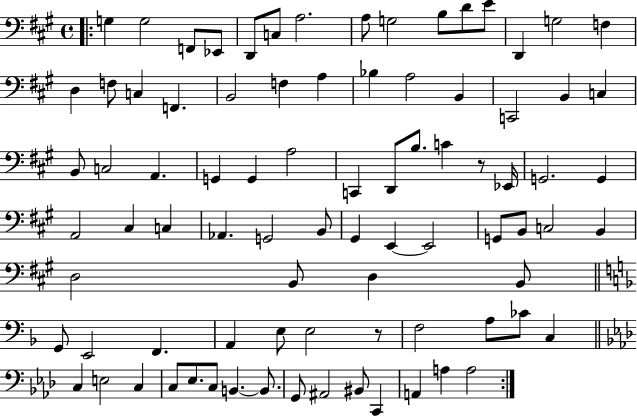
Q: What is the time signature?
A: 4/4